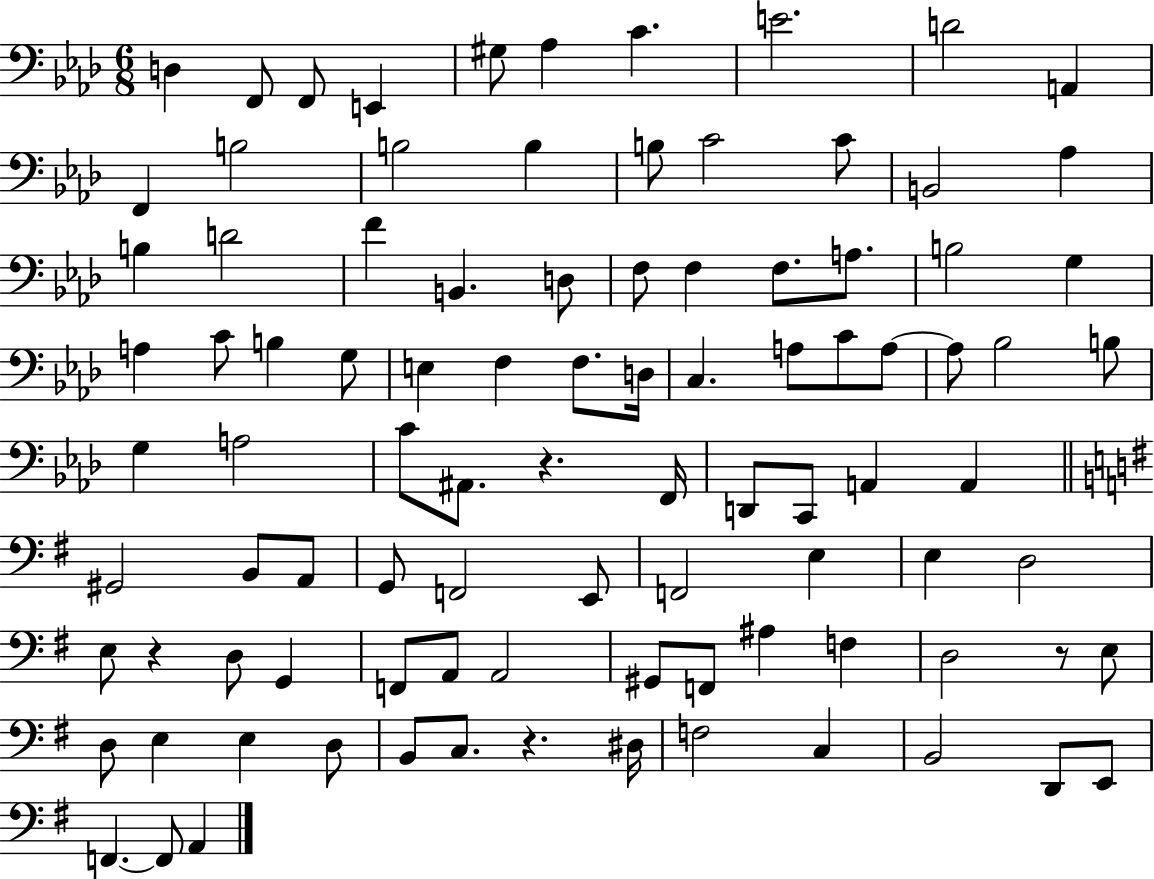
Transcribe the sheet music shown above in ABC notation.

X:1
T:
M:6/8
L:1/8
K:Ab clef=bass
=D,2 F,, F,, =E,,2 | ^G, A,2 C3 | =E6 | =D4 =A,,2 |
F,,2 =B,4 | =B,4 =B,2 | =B, C4 C | =B,,4 A,2 |
=B,2 =D4 | F2 =B,,3 =D, | F, F,2 F,3/2 =A,3/2 | =B,4 G,2 |
=A,2 C =B,2 G, | =E,2 F,2 F,3/2 =D,/2 | C,3 =A, C =A,- | =A, B,4 =B, |
G,2 =A,4 | C ^A,,3/2 z3 F,,/2 | =D,, C,, =A,,2 =A,,2 ||
K:G clef=bass
^G,,4 B,, A,, | G,, =F,,4 E,, | =F,,4 E,2 | E,2 D,4 |
E, z2 D, G,,2 | =F,, A,, A,,4 | ^G,, =F,, ^A,2 =F,2 | D,4 z E, |
D, E,2 E,2 D, | B,, C,3/2 z3 ^D,/2 | =F,4 C,2 | B,,4 D,, E,, |
=F,,3- =F,, A,,2 |]